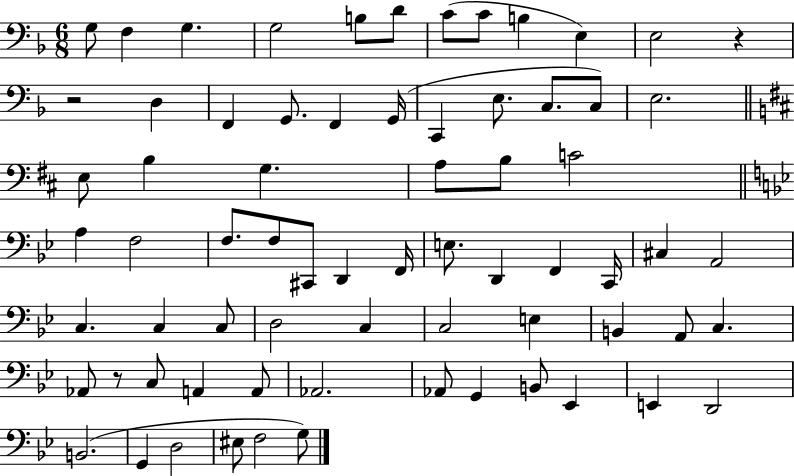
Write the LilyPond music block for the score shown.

{
  \clef bass
  \numericTimeSignature
  \time 6/8
  \key f \major
  g8 f4 g4. | g2 b8 d'8 | c'8( c'8 b4 e4) | e2 r4 | \break r2 d4 | f,4 g,8. f,4 g,16( | c,4 e8. c8. c8) | e2. | \break \bar "||" \break \key b \minor e8 b4 g4. | a8 b8 c'2 | \bar "||" \break \key g \minor a4 f2 | f8. f8 cis,8 d,4 f,16 | e8. d,4 f,4 c,16 | cis4 a,2 | \break c4. c4 c8 | d2 c4 | c2 e4 | b,4 a,8 c4. | \break aes,8 r8 c8 a,4 a,8 | aes,2. | aes,8 g,4 b,8 ees,4 | e,4 d,2 | \break b,2.( | g,4 d2 | eis8 f2 g8) | \bar "|."
}